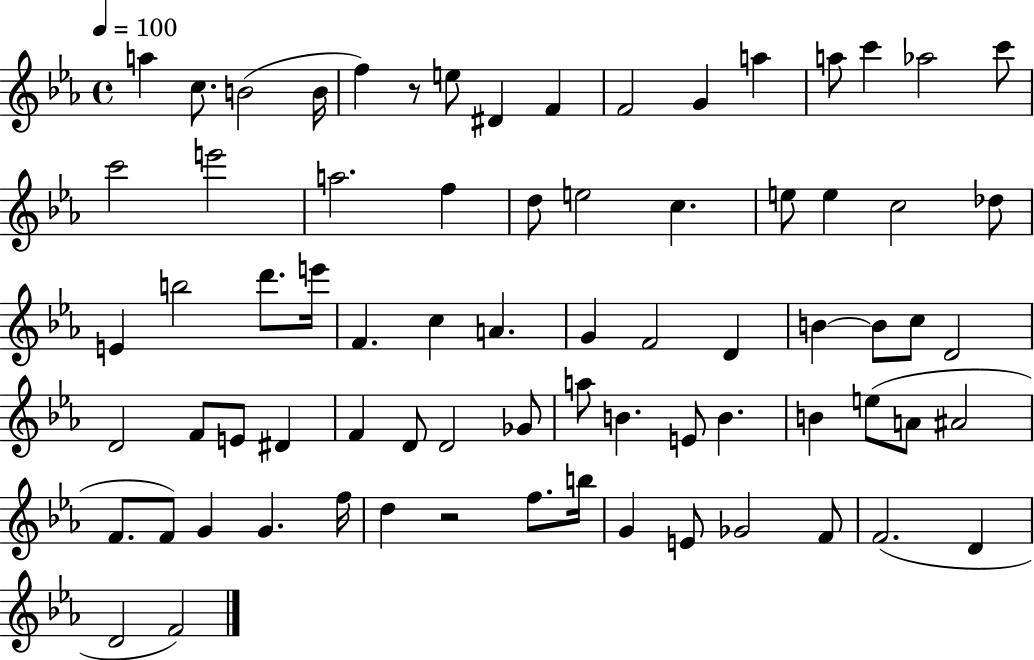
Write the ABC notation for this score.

X:1
T:
M:C
L:1/8
Q:1/4=100
K:Eb
=a2 c3/2 (=B4 =B/2 | f2) z =e ^D2 F2 | F4 G2 =a2 | =a c'2 _a4 c' |
c'4 =e'4 | =a6 f2 | d =e4 c3 | =e =e2 c4 _d |
=E2 =b4 d'3/2 =e'/2 | F3 c2 =A3 | G2 F4 D2 | =B2- =B c D4 |
D4 F =E ^D2 | F2 D D4 _G | =a =B3 =E =B3 | =B2 (=e =A ^A4 |
F3/2 F) G2 G3 f/2 | d2 z4 f3/2 =b/2 | G2 =E _G4 F | (F6 D2 |
D4 F4) |]